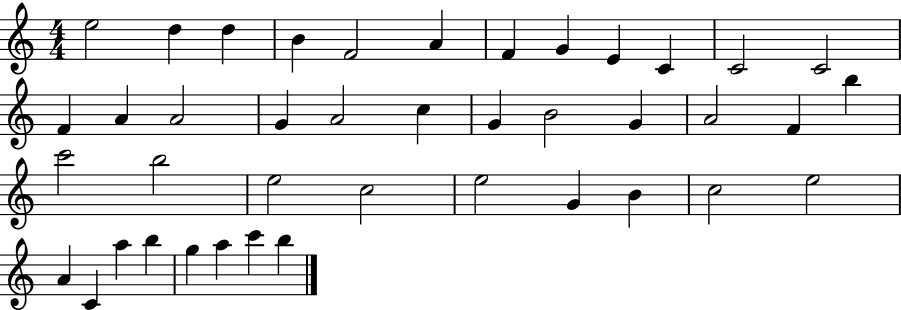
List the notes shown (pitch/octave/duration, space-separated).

E5/h D5/q D5/q B4/q F4/h A4/q F4/q G4/q E4/q C4/q C4/h C4/h F4/q A4/q A4/h G4/q A4/h C5/q G4/q B4/h G4/q A4/h F4/q B5/q C6/h B5/h E5/h C5/h E5/h G4/q B4/q C5/h E5/h A4/q C4/q A5/q B5/q G5/q A5/q C6/q B5/q